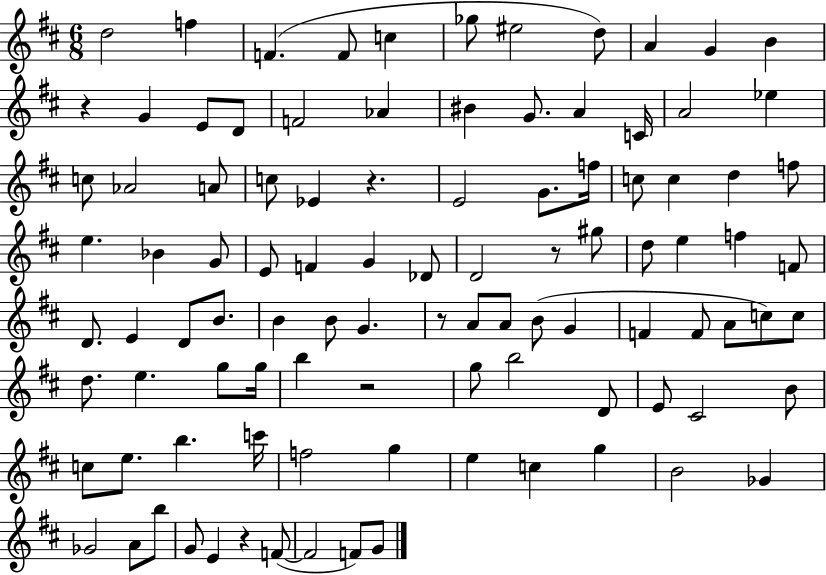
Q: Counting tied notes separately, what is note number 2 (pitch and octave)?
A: F5